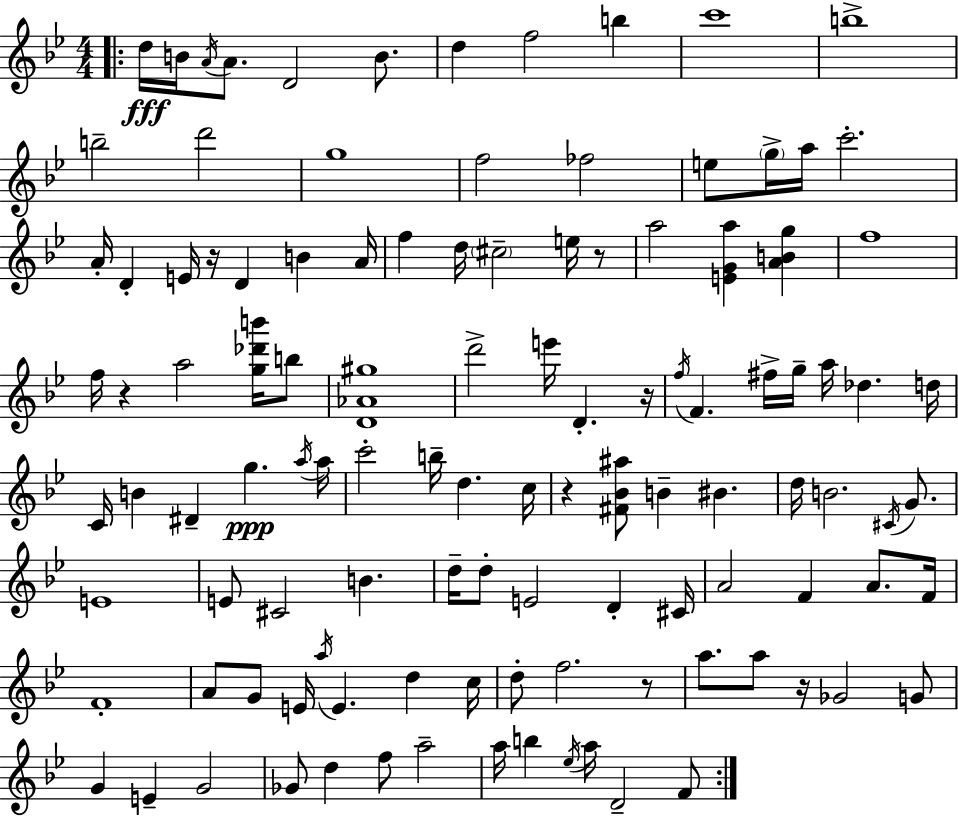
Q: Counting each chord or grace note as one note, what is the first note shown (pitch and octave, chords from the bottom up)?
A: D5